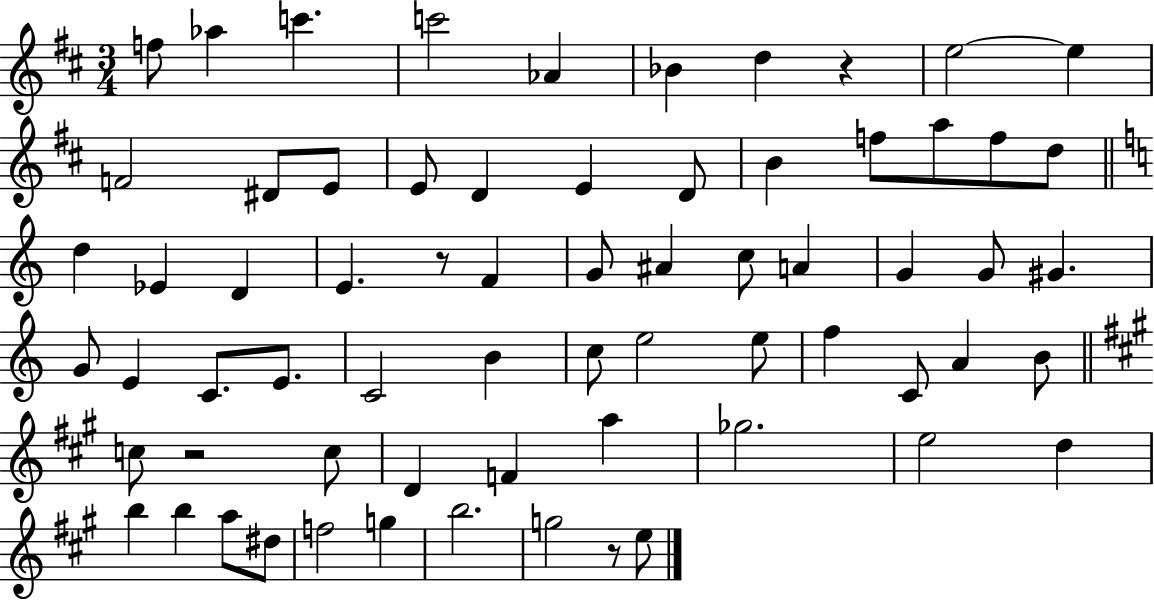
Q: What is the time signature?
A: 3/4